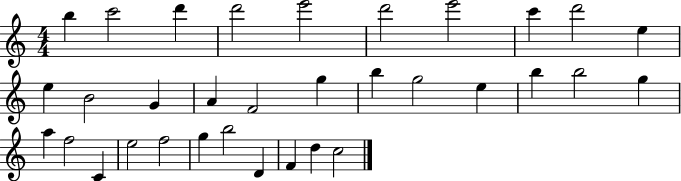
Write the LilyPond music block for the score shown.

{
  \clef treble
  \numericTimeSignature
  \time 4/4
  \key c \major
  b''4 c'''2 d'''4 | d'''2 e'''2 | d'''2 e'''2 | c'''4 d'''2 e''4 | \break e''4 b'2 g'4 | a'4 f'2 g''4 | b''4 g''2 e''4 | b''4 b''2 g''4 | \break a''4 f''2 c'4 | e''2 f''2 | g''4 b''2 d'4 | f'4 d''4 c''2 | \break \bar "|."
}